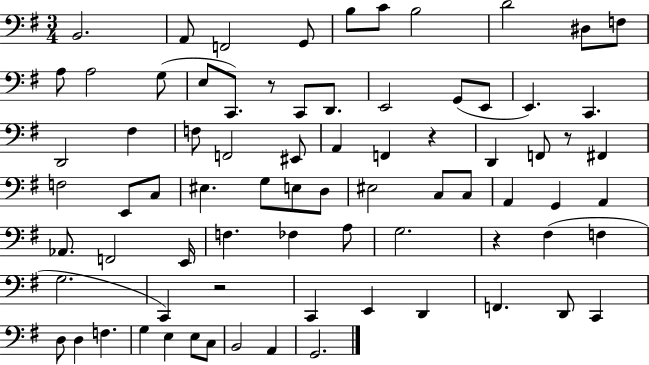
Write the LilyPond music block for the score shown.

{
  \clef bass
  \numericTimeSignature
  \time 3/4
  \key g \major
  b,2. | a,8 f,2 g,8 | b8 c'8 b2 | d'2 dis8 f8 | \break a8 a2 g8( | e8 c,8.) r8 c,8 d,8. | e,2 g,8( e,8 | e,4.) c,4. | \break d,2 fis4 | f8 f,2 eis,8 | a,4 f,4 r4 | d,4 f,8 r8 fis,4 | \break f2 e,8 c8 | eis4. g8 e8 d8 | eis2 c8 c8 | a,4 g,4 a,4 | \break aes,8. f,2 e,16 | f4. fes4 a8 | g2. | r4 fis4( f4 | \break g2. | c,4) r2 | c,4 e,4 d,4 | f,4. d,8 c,4 | \break d8 d4 f4. | g4 e4 e8 c8 | b,2 a,4 | g,2. | \break \bar "|."
}